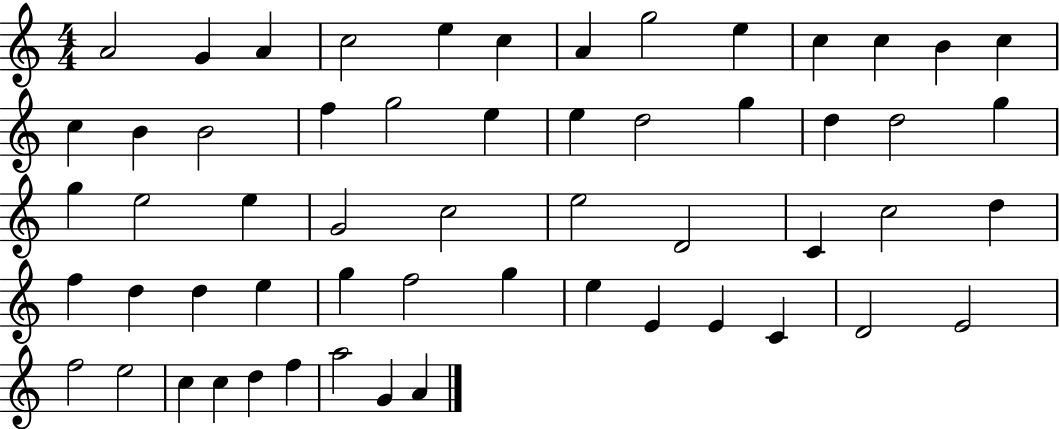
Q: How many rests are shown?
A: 0